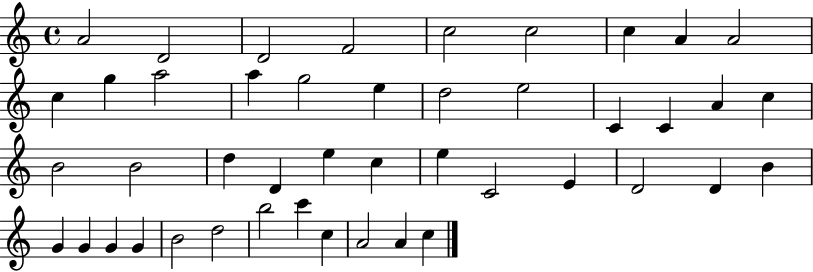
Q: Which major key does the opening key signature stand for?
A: C major